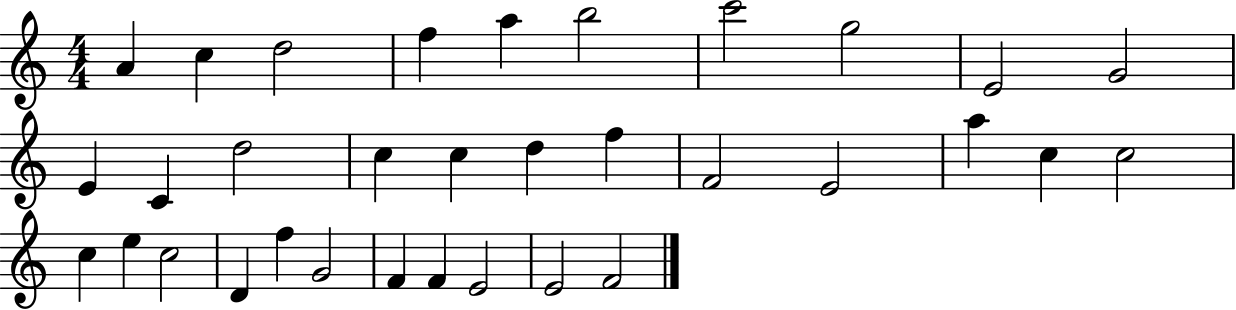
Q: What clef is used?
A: treble